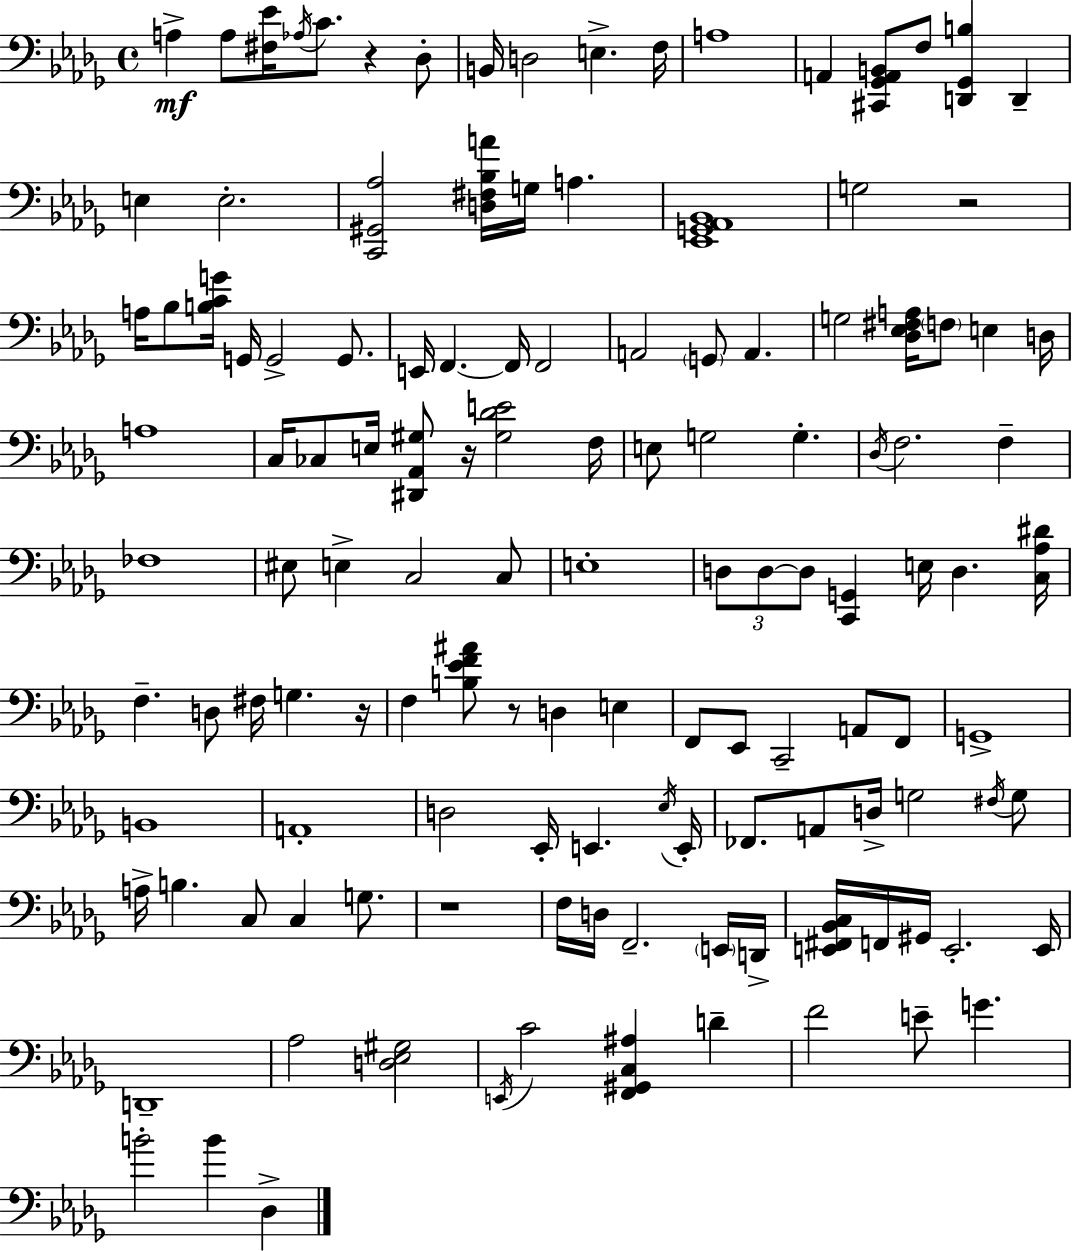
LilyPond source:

{
  \clef bass
  \time 4/4
  \defaultTimeSignature
  \key bes \minor
  a4->\mf a8 <fis ees'>16 \acciaccatura { aes16 } c'8. r4 des8-. | b,16 d2 e4.-> f16 | a1 | a,4 <cis, ges, a, b,>8 f8 <d, ges, b>4 d,4-- | \break e4 e2.-. | <c, gis, aes>2 <d fis bes a'>16 g16 a4. | <ees, g, aes, bes,>1 | g2 r2 | \break a16 bes8 <b c' g'>16 g,16 g,2-> g,8. | e,16 f,4.~ f,16 f,2 | a,2 \parenthesize g,8 a,4. | g2 <des ees fis a>16 \parenthesize f8 e4 d16 | \break a1 | c16 ces8 e16 <dis, aes, gis>8 r16 <gis des' e'>2 f16 | e8 g2 g4.-. | \acciaccatura { des16 } f2. f4-- | \break fes1 | eis8 e4-> c2 c8 | e1-. | \tuplet 3/2 { d8 d8~ d8 } <c, g,>4 e16 d4. <c aes dis'>16 | \break f4.-- d8 fis16 g4. r16 | f4 <b ees' f' ais'>8 r8 d4 e4 | f,8 ees,8 c,2-- a,8 f,8 | g,1-> | \break b,1 | a,1-. | d2 ees,16-. e,4. \acciaccatura { ees16 } e,16-. | fes,8. a,8 d16-> g2 \acciaccatura { fis16 } g8 | \break a16-> b4. c8 c4 g8. | r1 | f16 d16 f,2.-- \parenthesize e,16 d,16-> | <e, fis, bes, c>16 f,16 gis,16 e,2.-. e,16 | \break d,1-- | aes2 <d ees gis>2 | \acciaccatura { e,16 } c'2 <f, gis, c ais>4 d'4-- | f'2 e'8-- g'4. | \break b'2-. b'4 des4-> | \bar "|."
}